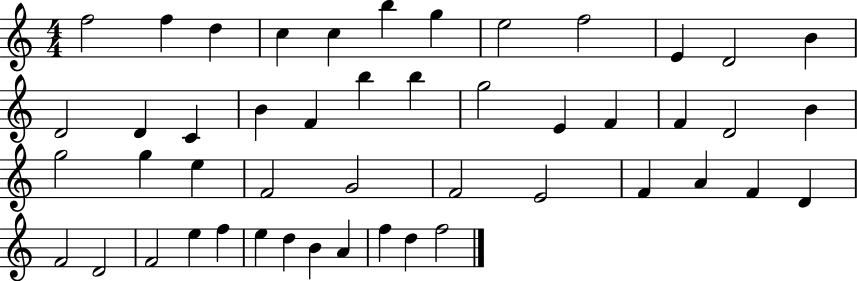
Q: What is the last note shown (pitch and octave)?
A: F5